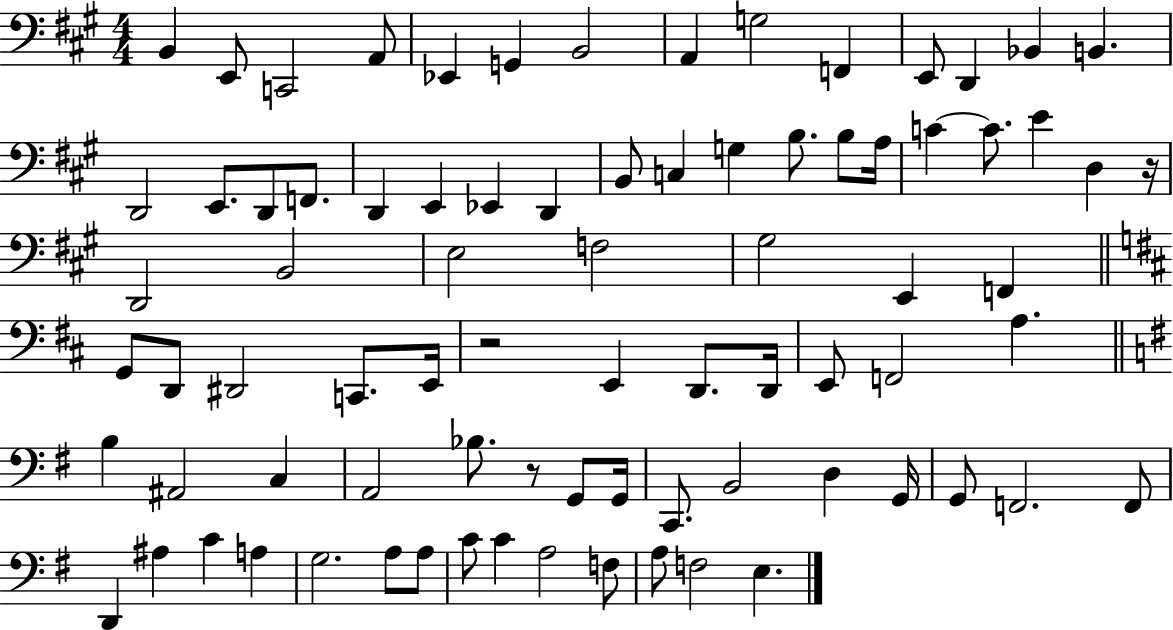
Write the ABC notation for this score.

X:1
T:
M:4/4
L:1/8
K:A clef=bass
B,,2 E,, =C,,4 A,, | _E,,2 =G,,2 B,,4 | A,,2 =G,4 =F,,2 | E,, D,,2 _B,,2 =B,,3 |
D,,4 E,,3/2 D,, =F,,3/2 | D,,2 E,,2 _E,,2 D,,2 | B,, =C,2 =G,2 B,3/2 B, A,/2 | =C2- =C3/2 E2 D,2 z/2 |
D,,4 B,,4 | E,4 =F,4 | G,4 E,,2 =F,,2 ||
K:Bm clef=bass
G,, D,, ^D,,4 =C,,3/2 E,,/2 | z4 E,,2 D,,3/2 D,,/2 | E,, =F,,4 A,3 ||
K:Em clef=bass
B,2 ^A,,4 C,2 | A,,4 _B,3/2 z G,, G,,/2 | C,,3/2 B,,4 D,2 G,,/2 | G,, =F,,6 =F,, |
D,,2 ^A,2 C2 =A,2 | G,6 A, A, | C C2 A,4 =F, | A, =F,4 E,3 |]